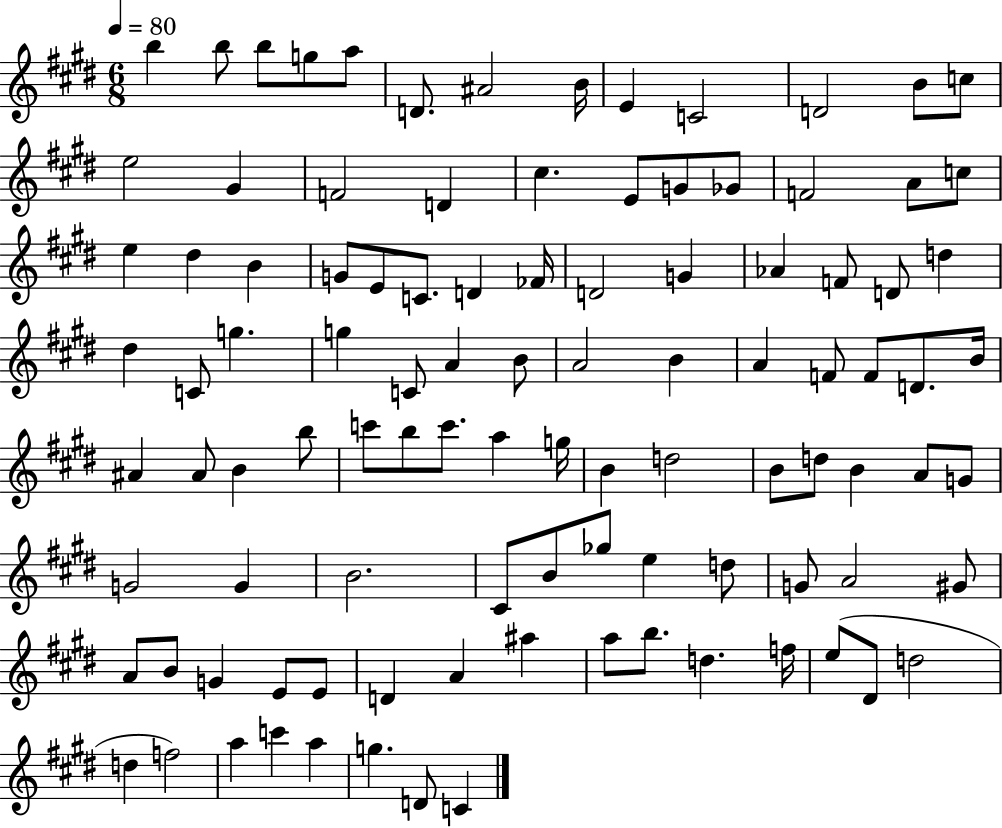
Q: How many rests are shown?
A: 0